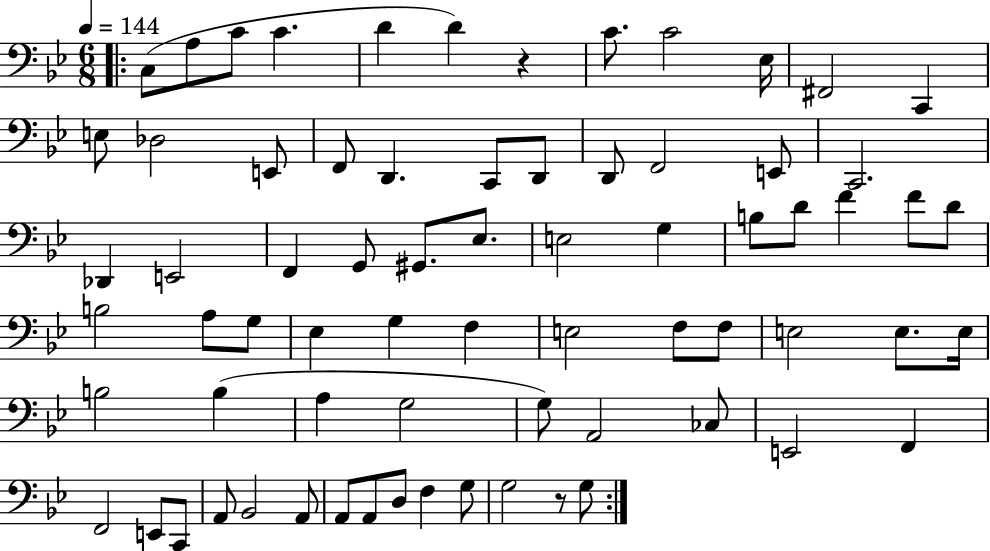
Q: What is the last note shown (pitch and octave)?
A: G3